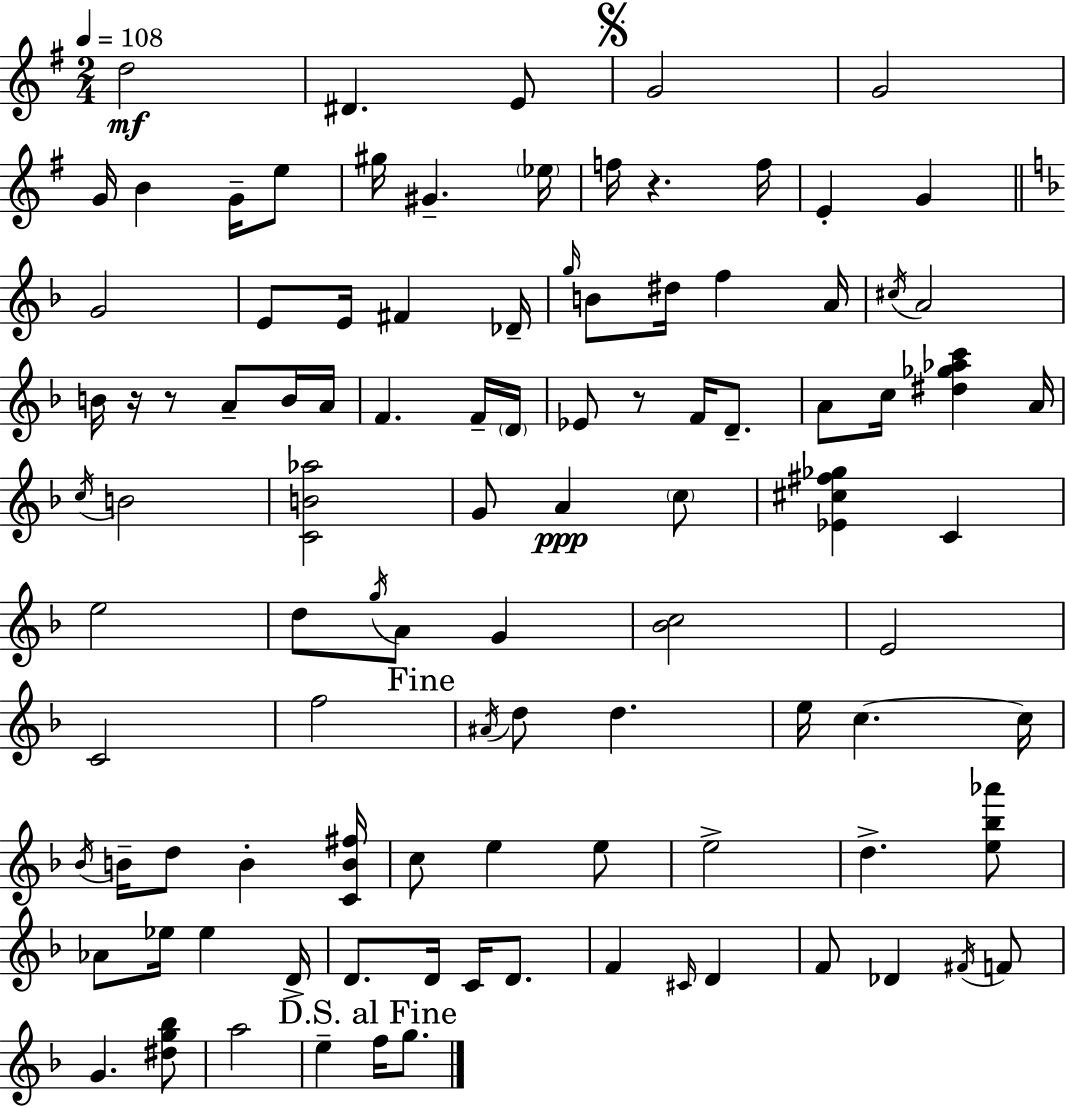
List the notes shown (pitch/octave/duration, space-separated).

D5/h D#4/q. E4/e G4/h G4/h G4/s B4/q G4/s E5/e G#5/s G#4/q. Eb5/s F5/s R/q. F5/s E4/q G4/q G4/h E4/e E4/s F#4/q Db4/s {G5/s} B4/e D#5/s F5/q A4/s {C#5/s} A4/h B4/s R/s R/e A4/e B4/s A4/s F4/q. F4/s D4/s Eb4/e R/e F4/s D4/e. A4/e C5/s [D#5,Gb5,Ab5,C6]/q A4/s {C5/s} B4/h [C4,B4,Ab5]/h G4/e A4/q C5/e [Eb4,C#5,F#5,Gb5]/q C4/q E5/h D5/e {G5/s} A4/e G4/q [Bb4,C5]/h E4/h C4/h F5/h {A#4/s} D5/e D5/q. E5/s C5/q. C5/s {Bb4/s} B4/s D5/e B4/q [C4,B4,F#5]/s C5/e E5/q E5/e E5/h D5/q. [E5,Bb5,Ab6]/e Ab4/e Eb5/s Eb5/q D4/s D4/e. D4/s C4/s D4/e. F4/q {C#4/s} D4/q F4/e Db4/q {F#4/s} F4/e G4/q. [D#5,G5,Bb5]/e A5/h E5/q F5/s G5/e.